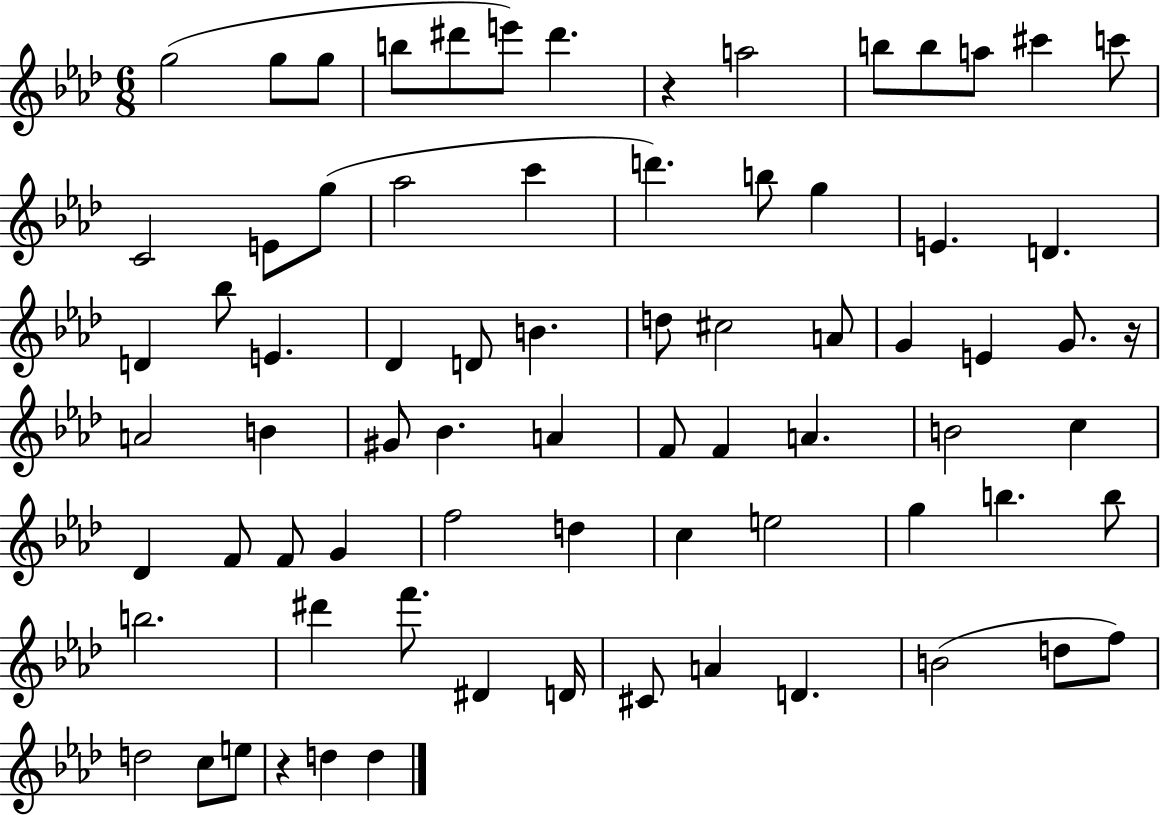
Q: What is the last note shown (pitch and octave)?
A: D5